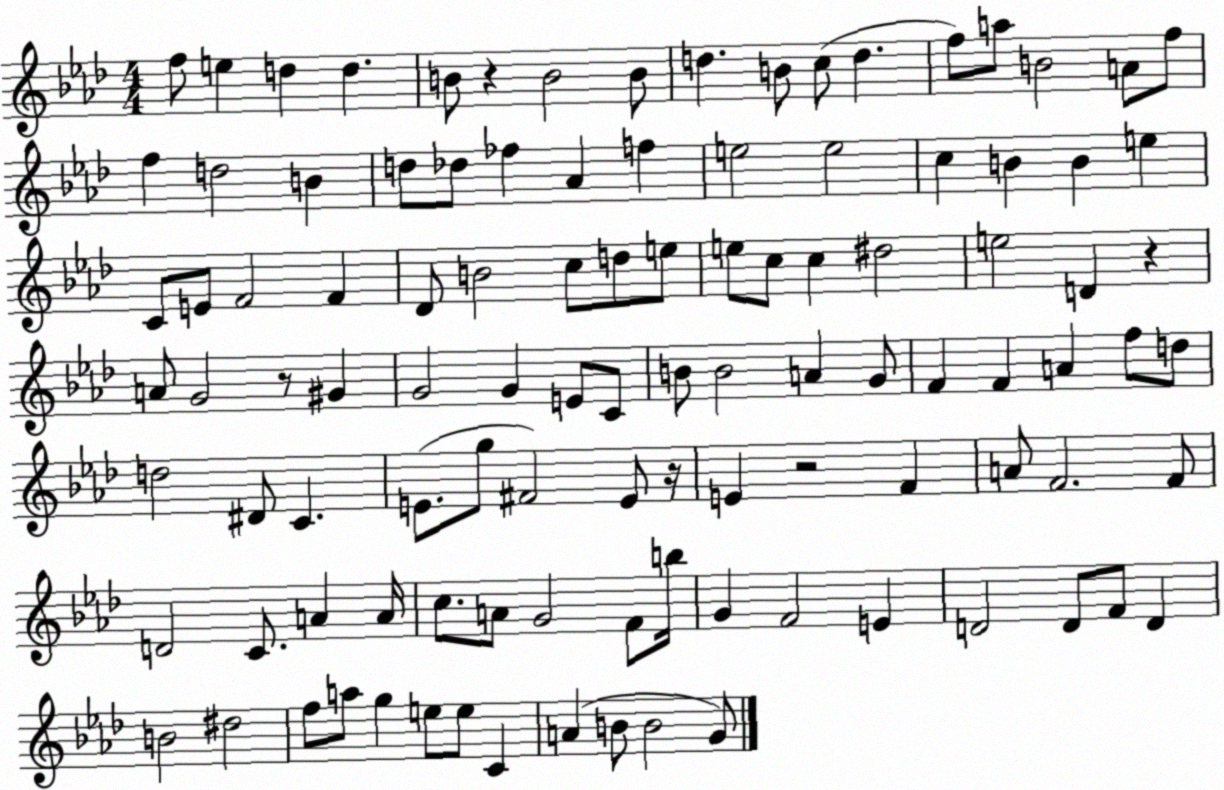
X:1
T:
M:4/4
L:1/8
K:Ab
f =e2 =d2 =d3 | =B z2 =B4 =B | =d3 =B (c =d3 | f) =a =B4 =A f |
f2 =d4 =B2 | =d _d _f2 A2 =f2 | =e4 =e4 | c2 =B2 =B2 =e2 |
C =E F4 F2 | D =B4 c =d =e | =e c c2 ^d4 | =e4 =D2 z2 |
=A G4 z ^G2 | G4 G2 =E C | =B =B4 =A2 G | F2 F2 =A2 f =d |
=d4 ^D C3 | (=E3/2 g ^F4) =E z/2 | =E2 z4 F2 | =A F6 F |
=D4 C3/2 =A2 =A/2 | c3/2 =A G4 F =b/2 | G2 F4 =E2 | =D4 =D F =D2 |
=B4 ^d4 | f =a g2 =e =e C2 | (=A2 =B =B4 G) |]